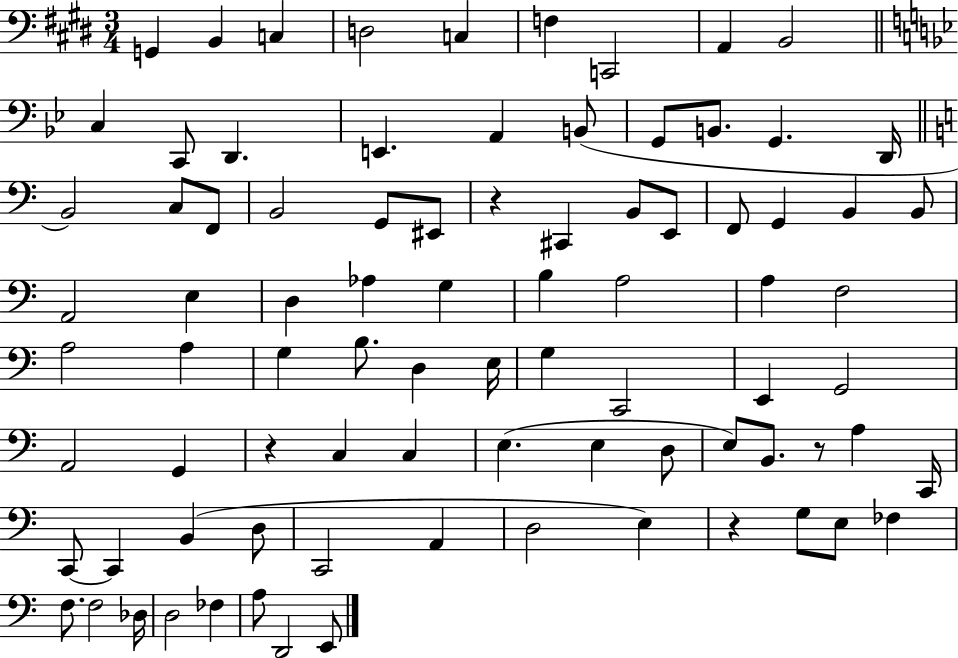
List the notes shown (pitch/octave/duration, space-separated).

G2/q B2/q C3/q D3/h C3/q F3/q C2/h A2/q B2/h C3/q C2/e D2/q. E2/q. A2/q B2/e G2/e B2/e. G2/q. D2/s B2/h C3/e F2/e B2/h G2/e E#2/e R/q C#2/q B2/e E2/e F2/e G2/q B2/q B2/e A2/h E3/q D3/q Ab3/q G3/q B3/q A3/h A3/q F3/h A3/h A3/q G3/q B3/e. D3/q E3/s G3/q C2/h E2/q G2/h A2/h G2/q R/q C3/q C3/q E3/q. E3/q D3/e E3/e B2/e. R/e A3/q C2/s C2/e C2/q B2/q D3/e C2/h A2/q D3/h E3/q R/q G3/e E3/e Fb3/q F3/e. F3/h Db3/s D3/h Fb3/q A3/e D2/h E2/e